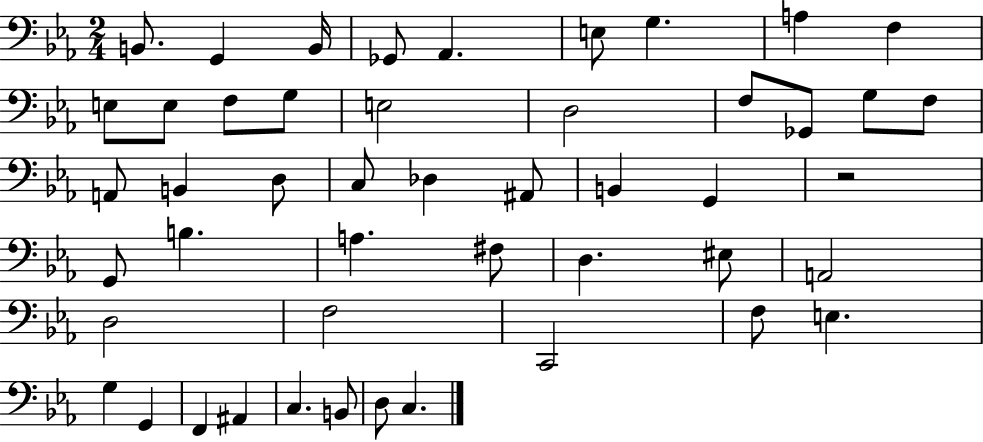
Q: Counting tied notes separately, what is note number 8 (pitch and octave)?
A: A3